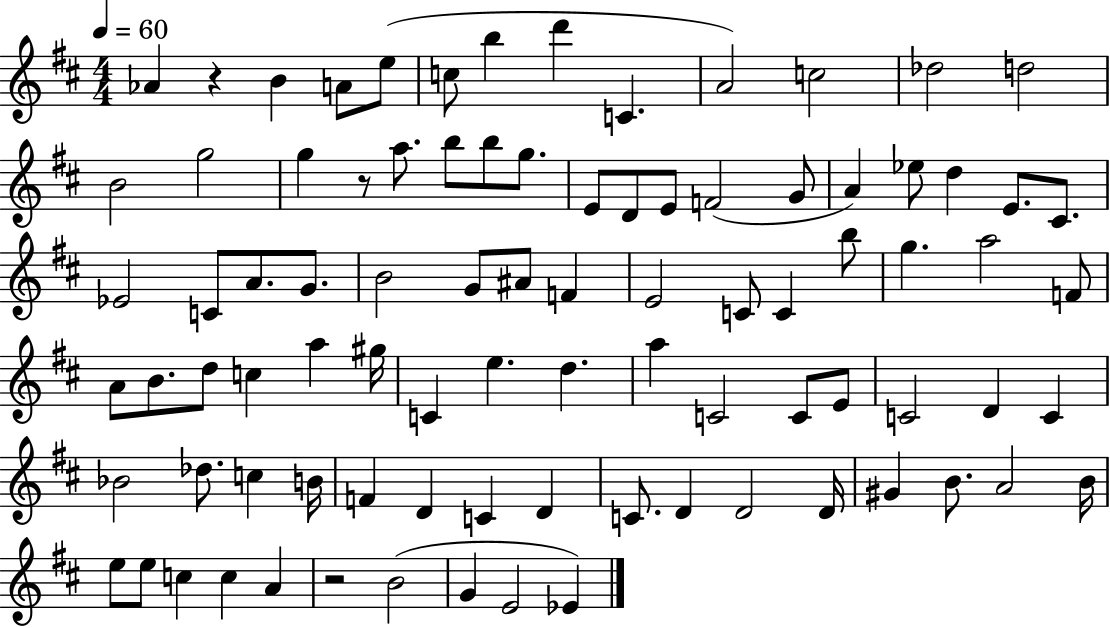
{
  \clef treble
  \numericTimeSignature
  \time 4/4
  \key d \major
  \tempo 4 = 60
  aes'4 r4 b'4 a'8 e''8( | c''8 b''4 d'''4 c'4. | a'2) c''2 | des''2 d''2 | \break b'2 g''2 | g''4 r8 a''8. b''8 b''8 g''8. | e'8 d'8 e'8 f'2( g'8 | a'4) ees''8 d''4 e'8. cis'8. | \break ees'2 c'8 a'8. g'8. | b'2 g'8 ais'8 f'4 | e'2 c'8 c'4 b''8 | g''4. a''2 f'8 | \break a'8 b'8. d''8 c''4 a''4 gis''16 | c'4 e''4. d''4. | a''4 c'2 c'8 e'8 | c'2 d'4 c'4 | \break bes'2 des''8. c''4 b'16 | f'4 d'4 c'4 d'4 | c'8. d'4 d'2 d'16 | gis'4 b'8. a'2 b'16 | \break e''8 e''8 c''4 c''4 a'4 | r2 b'2( | g'4 e'2 ees'4) | \bar "|."
}